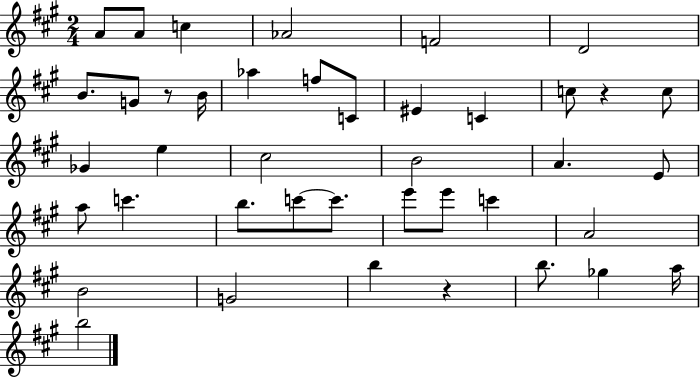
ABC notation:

X:1
T:
M:2/4
L:1/8
K:A
A A =c2 | _A4 | =F4 | D4 |
B3/2 =G z B/2 | _a2 =f =C | ^E2 =C2 | =c z2 =c |
_G2 e2 | c4 | B4 | A3 E |
a =c'3 | b3/2 =c'- =c'3/2 | e' e' =c'2 | A4 |
B4 | =G4 | b2 z2 | b3/2 _g2 a/2 |
b4 |]